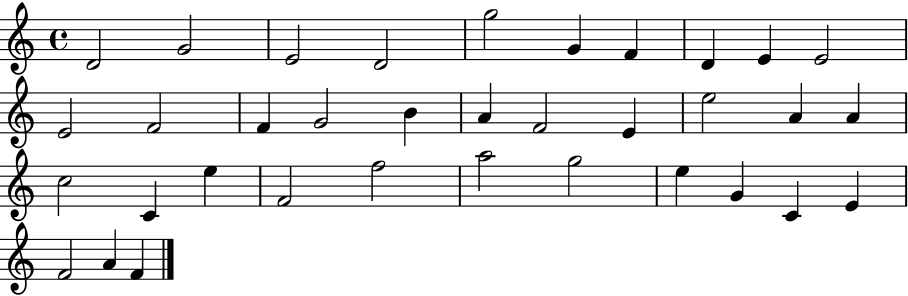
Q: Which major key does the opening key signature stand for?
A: C major